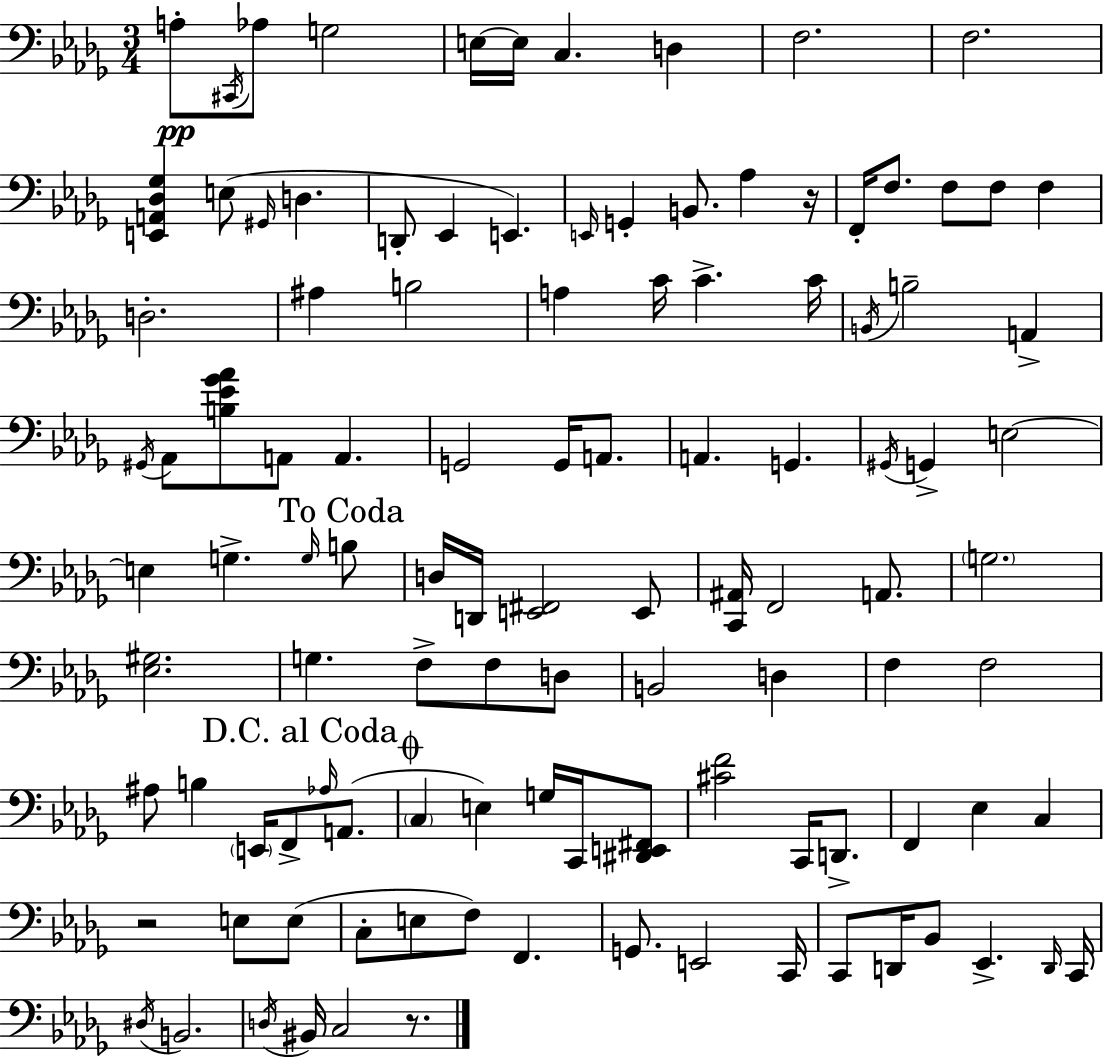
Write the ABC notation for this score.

X:1
T:
M:3/4
L:1/8
K:Bbm clef=bass
!pp!.=A, {/^C,,/2} _A, =G,4 | =E,/2- =E,/2 C,3 =D,2 | F,6 | F,6 |
[=E,,=A,,D,G,]2 (=E, {^G,,/2} =D,3 | .=D,, E,,2 =E,,3) | {=E,,/2} .=G,,2 =B,,3/2 A,2 z/2 | .F,,/2 F,3/2 F, F, F,2 |
.=D,6 | ^A,2 =B,4 | =A,2 C/2 !accent!C3 C/2 | {/=B,,/2} !tenuto!=B,4 !accent!=A,,2 |
{/^G,,/2} A,, [=B,E_GA] =A,, =A,,3 | =G,,4 =G,,/2 =A,,3/2 | =A,,3 =G,,3 | {/^G,,/2} !accent!=G,,2 =E,4- |
=E,2 !accent!=G,3 {=G,/2} =B, "^To Coda"| =D,/2 =D,,/2 [=E,,^F,,]4 =E,, | [C,,^A,,]/2 F,,4 =A,,3/2 | =G,6 |
[E,^G,]6 | =G,3 !accent!F, F, =D, | =B,,4 =D,2 | F,2 F,4 |
^A, =B,2 =E,,/2 !accent!F,, {_A,/2} (=A,,3/2 "^D.C. al Coda"| !coda!C,2 =E,2) =G,/2 C,,/2 [^D,,=E,,^F,,] | [^CF]4 =C,,/2 !accent!=D,,3/2 | F,,2 E,2 C,2 |
z4 =E, (=E, | .C, =E, F,) F,,3 | =G,,3/2 =E,,4 C,,/2 | C,, =D,,/2 B,, !accent!E,,3 {=D,,/2} C,,/2 |
{/^D,/2} =B,,6 | {/=D,/2} ^B,,/2 C,4 z3/2 |]